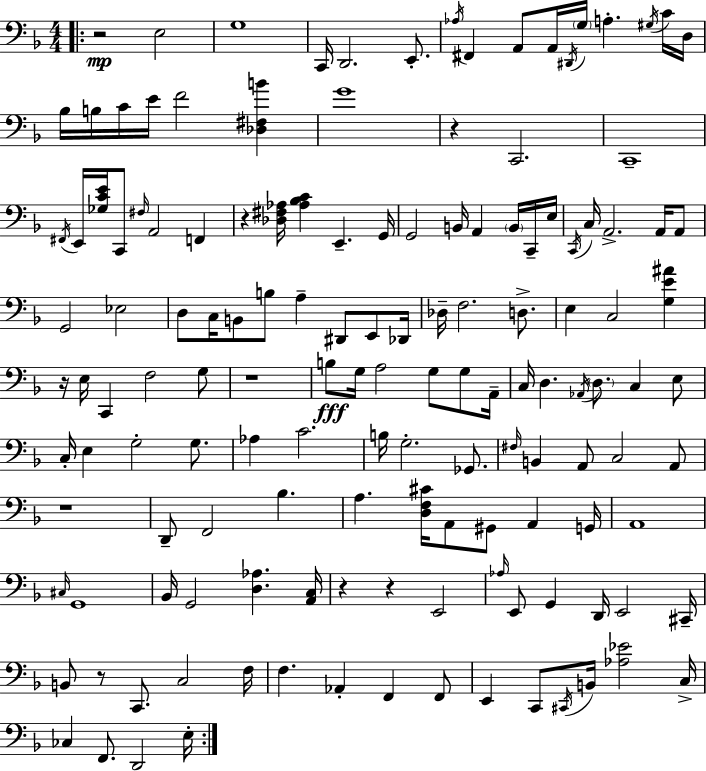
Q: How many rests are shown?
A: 9